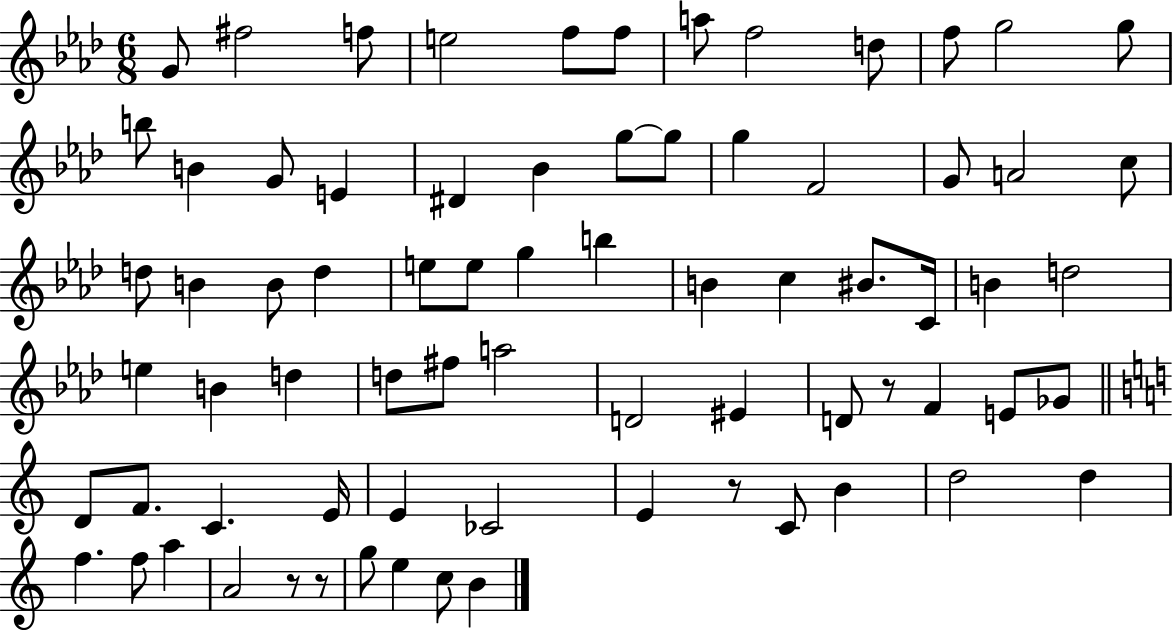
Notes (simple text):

G4/e F#5/h F5/e E5/h F5/e F5/e A5/e F5/h D5/e F5/e G5/h G5/e B5/e B4/q G4/e E4/q D#4/q Bb4/q G5/e G5/e G5/q F4/h G4/e A4/h C5/e D5/e B4/q B4/e D5/q E5/e E5/e G5/q B5/q B4/q C5/q B#4/e. C4/s B4/q D5/h E5/q B4/q D5/q D5/e F#5/e A5/h D4/h E#4/q D4/e R/e F4/q E4/e Gb4/e D4/e F4/e. C4/q. E4/s E4/q Cb4/h E4/q R/e C4/e B4/q D5/h D5/q F5/q. F5/e A5/q A4/h R/e R/e G5/e E5/q C5/e B4/q